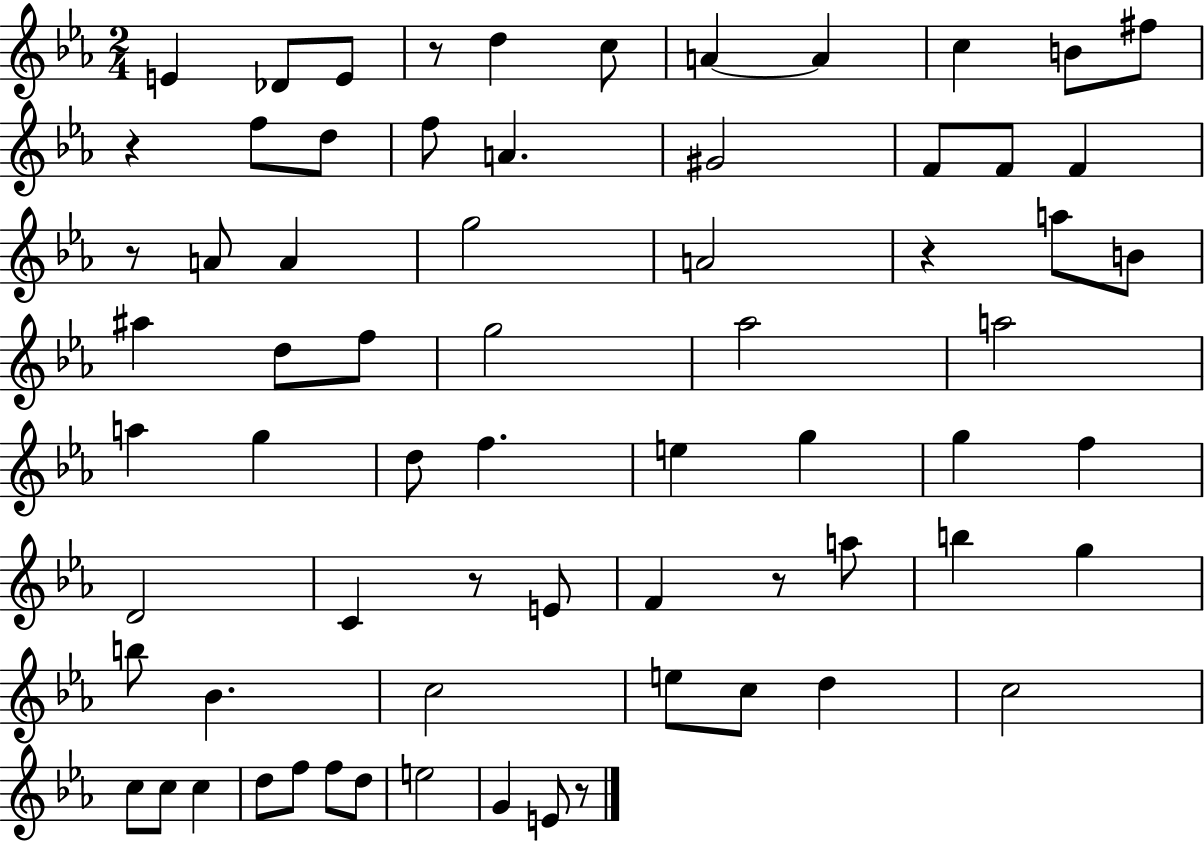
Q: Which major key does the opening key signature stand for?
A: Eb major